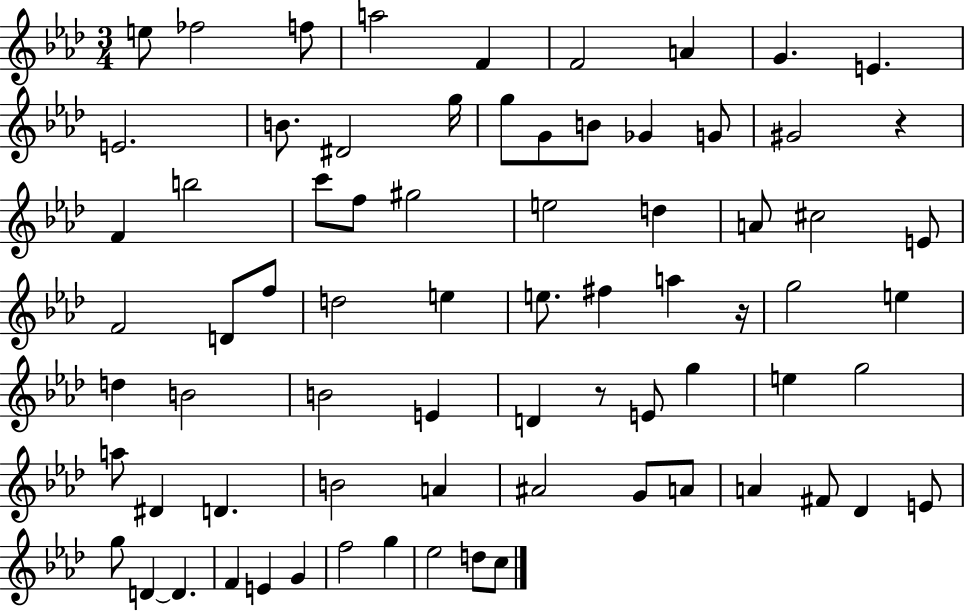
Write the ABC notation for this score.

X:1
T:
M:3/4
L:1/8
K:Ab
=e _f4 =f | =a4 F2 | F4 =A2 | G3 =E3 |
=E6 | =B3/2 ^D4 g/2 | g G =B _G2 =G | ^G4 z2 |
F2 =b4 | c' f ^g4 | =e4 =d2 | =A ^c4 =E |
F4 =D f | =d4 =e2 | =e3/2 ^f2 =a2 z/2 | g4 =e2 |
=d2 =B4 | =B4 =E2 | =D2 z =E g2 | =e2 g4 |
=a ^D2 =D3 | =B4 =A2 | ^A4 G =A | =A2 ^F D2 =E |
g =D2- =D3 | F2 =E2 G2 | f4 g2 | e4 =d c |]